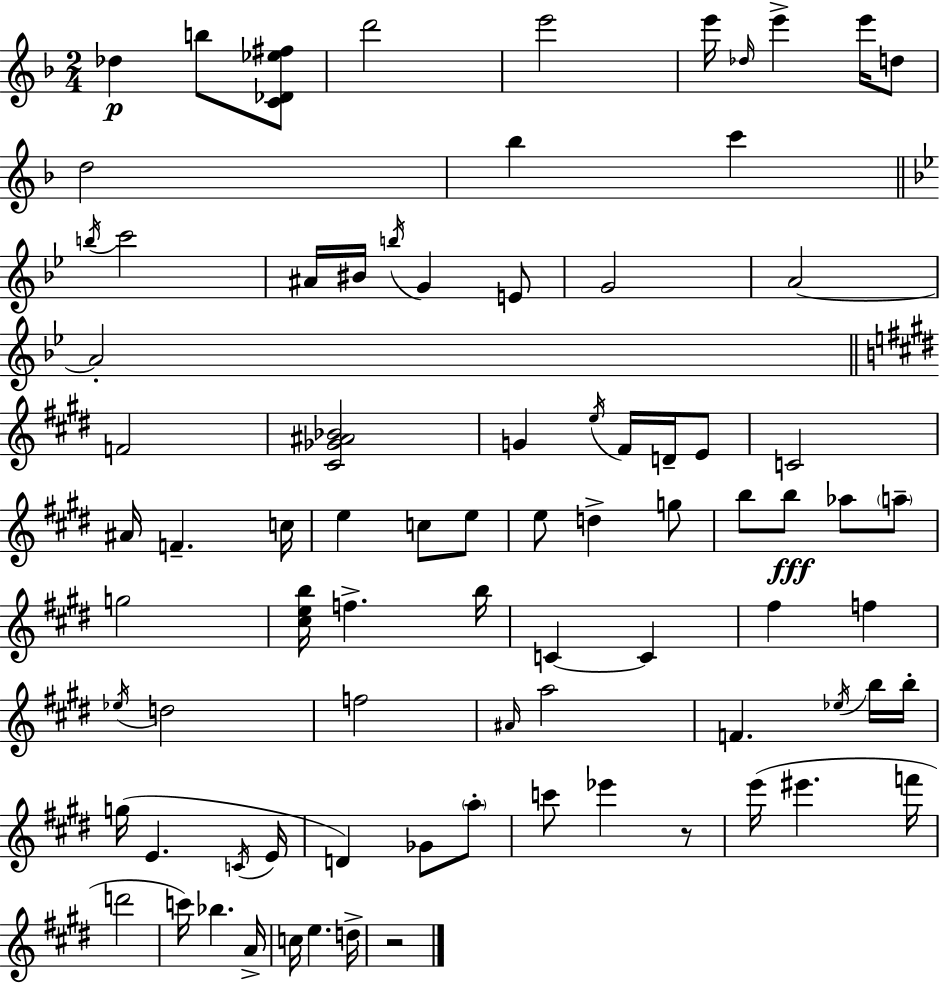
Db5/q B5/e [C4,Db4,Eb5,F#5]/e D6/h E6/h E6/s {Db5/s} E6/q E6/s D5/e D5/h Bb5/q C6/q {B5/s} C6/h A#4/s B#4/s {B5/s} G4/q E4/e G4/h A4/h A4/h F4/h [C#4,Gb4,A#4,Bb4]/h G4/q {E5/s} F#4/s D4/s E4/e C4/h A#4/s F4/q. C5/s E5/q C5/e E5/e E5/e D5/q G5/e B5/e B5/e Ab5/e A5/e G5/h [C#5,E5,B5]/s F5/q. B5/s C4/q C4/q F#5/q F5/q {Eb5/s} D5/h F5/h {A#4/s} A5/h F4/q. {Eb5/s} B5/s B5/s G5/s E4/q. {C4/s} E4/s D4/q Gb4/e A5/e C6/e Eb6/q R/e E6/s E#6/q. F6/s D6/h C6/s Bb5/q. A4/s C5/s E5/q. D5/s R/h